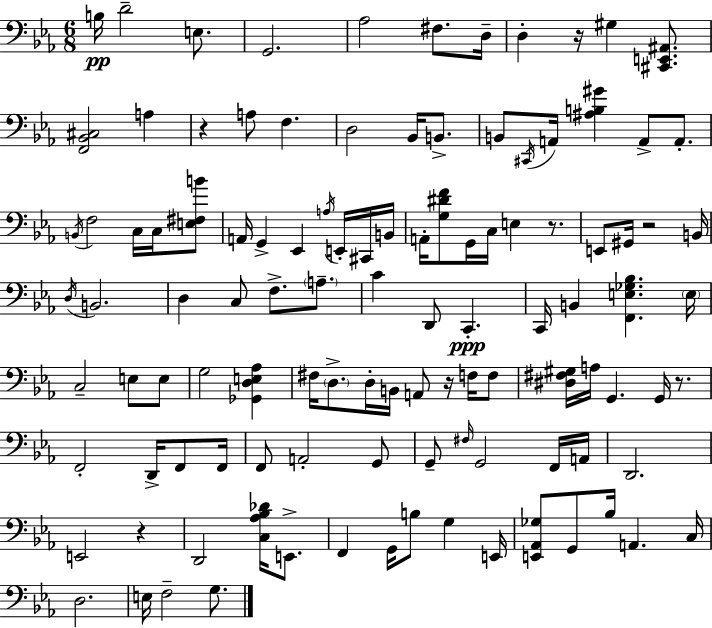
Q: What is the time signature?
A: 6/8